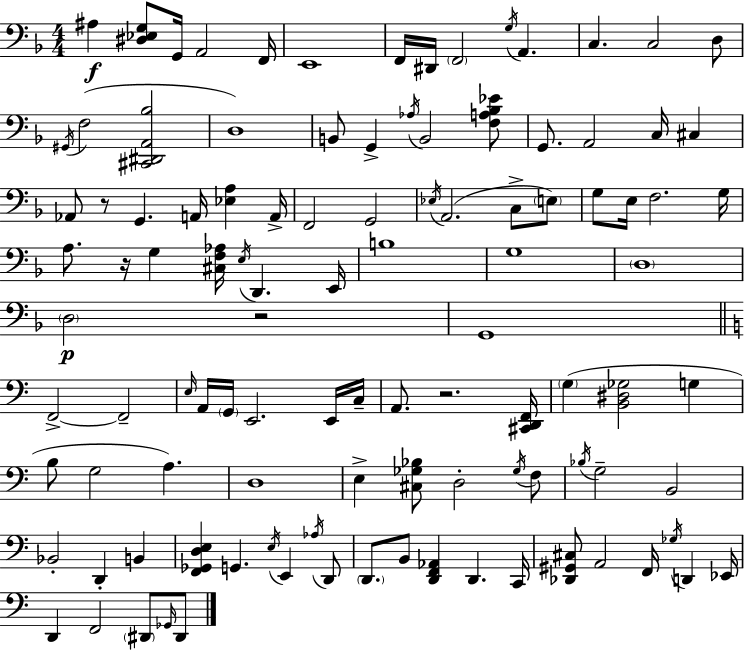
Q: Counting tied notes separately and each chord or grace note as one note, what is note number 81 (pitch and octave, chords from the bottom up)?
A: B2